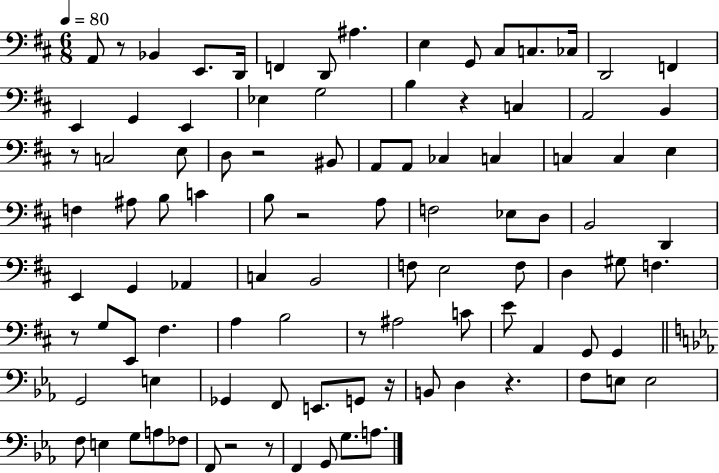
{
  \clef bass
  \numericTimeSignature
  \time 6/8
  \key d \major
  \tempo 4 = 80
  a,8 r8 bes,4 e,8. d,16 | f,4 d,8 ais4. | e4 g,8 cis8 c8. ces16 | d,2 f,4 | \break e,4 g,4 e,4 | ees4 g2 | b4 r4 c4 | a,2 b,4 | \break r8 c2 e8 | d8 r2 bis,8 | a,8 a,8 ces4 c4 | c4 c4 e4 | \break f4 ais8 b8 c'4 | b8 r2 a8 | f2 ees8 d8 | b,2 d,4 | \break e,4 g,4 aes,4 | c4 b,2 | f8 e2 f8 | d4 gis8 f4. | \break r8 g8 e,8 fis4. | a4 b2 | r8 ais2 c'8 | e'8 a,4 g,8 g,4 | \break \bar "||" \break \key c \minor g,2 e4 | ges,4 f,8 e,8. g,8 r16 | b,8 d4 r4. | f8 e8 e2 | \break f8 e4 g8 a8 fes8 | f,8 r2 r8 | f,4 g,8 g8. a8. | \bar "|."
}